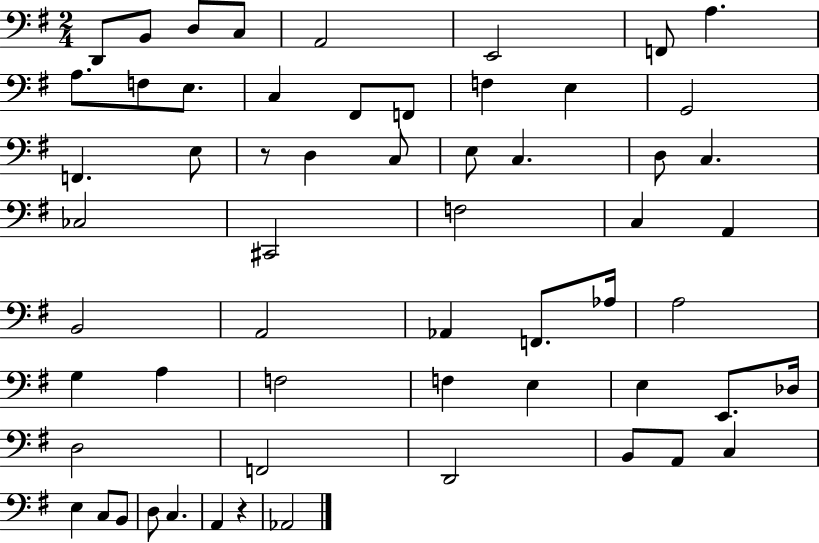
X:1
T:
M:2/4
L:1/8
K:G clef=bass
D,, B,, D, C, | A,,4 | E,,4 | =F,, A,3 |
A,3/2 =F, E,3/2 | C,2 F,, =F,, | =F,2 E,2 | G,,4 |
=F,,3 E, | z D,2 C, | E, C,3 | D, C,3 |
_C,4 | ^C,,4 | =F,4 | C,2 A,,2 |
B,,4 | A,,4 | _A,,2 =F,,3/2 _A,/2 | A,4 |
G,2 A,2 | =F,4 | =F,2 E,2 | E,2 E,,3/2 _D,/2 |
D,4 | =F,,4 | D,,4 | B,, A,, C,2 |
E,2 C, B,, | D, C,3 | A,,2 z2 | _A,,4 |]